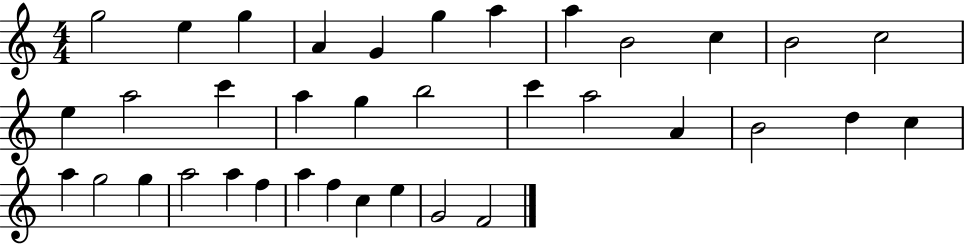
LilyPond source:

{
  \clef treble
  \numericTimeSignature
  \time 4/4
  \key c \major
  g''2 e''4 g''4 | a'4 g'4 g''4 a''4 | a''4 b'2 c''4 | b'2 c''2 | \break e''4 a''2 c'''4 | a''4 g''4 b''2 | c'''4 a''2 a'4 | b'2 d''4 c''4 | \break a''4 g''2 g''4 | a''2 a''4 f''4 | a''4 f''4 c''4 e''4 | g'2 f'2 | \break \bar "|."
}